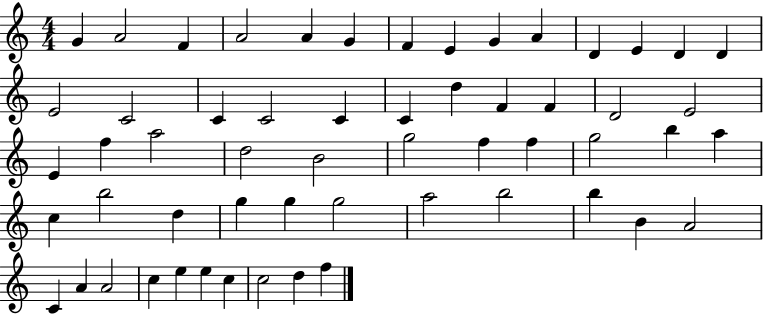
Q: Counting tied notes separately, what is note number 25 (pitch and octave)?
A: E4